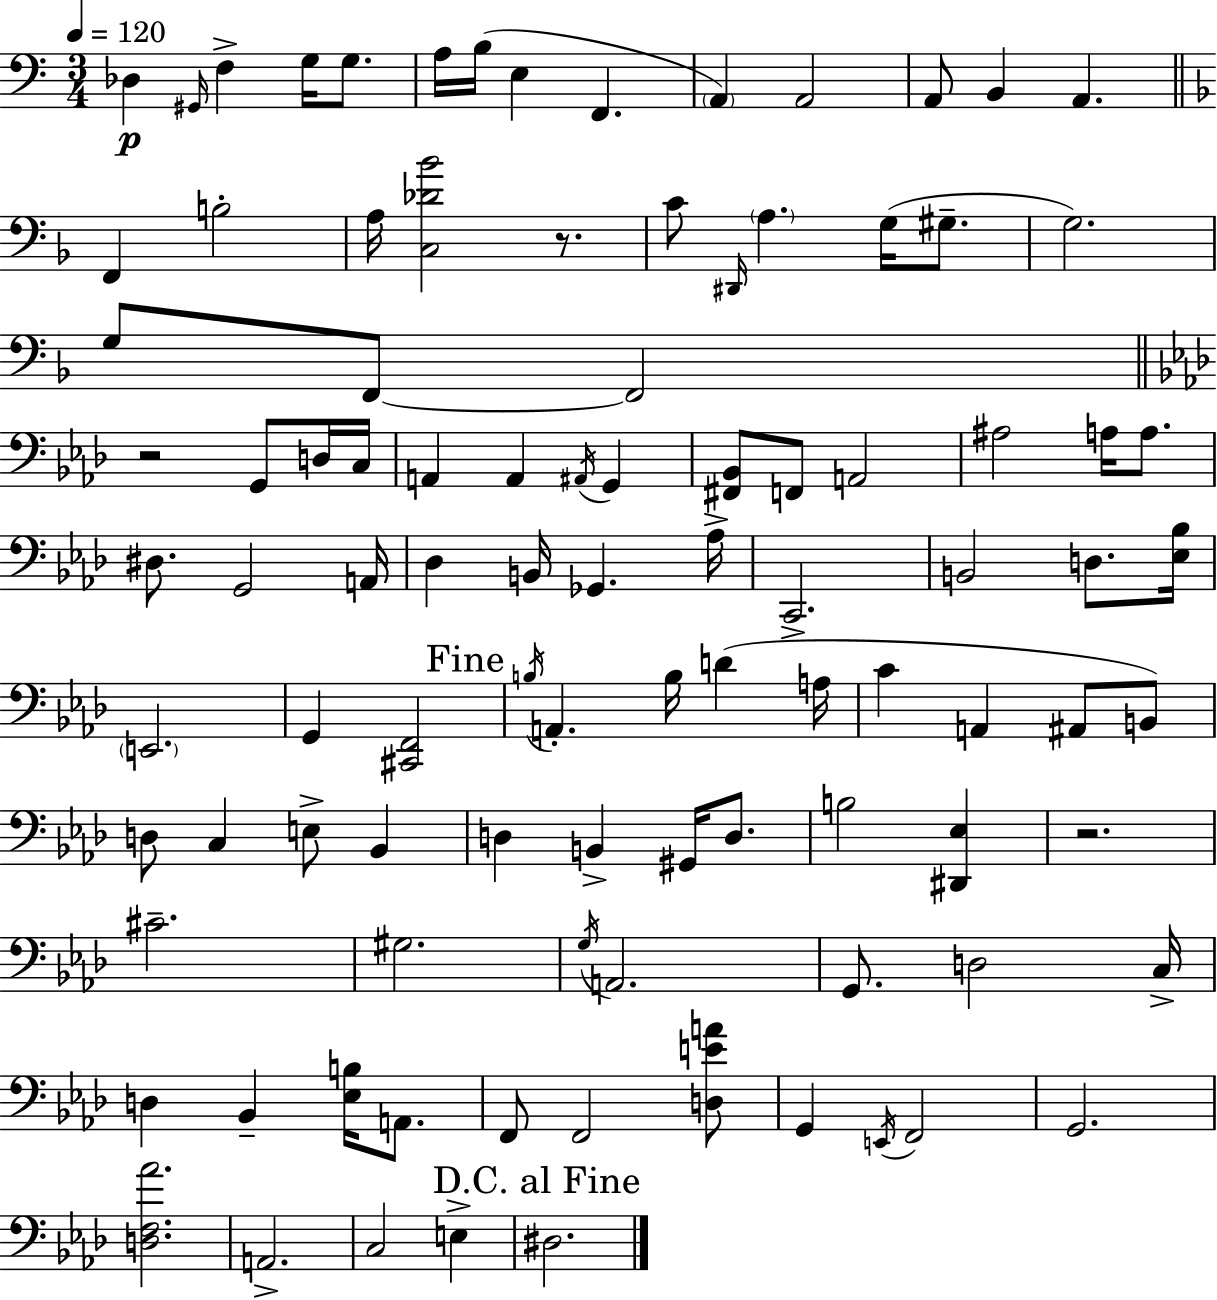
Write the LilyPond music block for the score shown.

{
  \clef bass
  \numericTimeSignature
  \time 3/4
  \key a \minor
  \tempo 4 = 120
  des4\p \grace { gis,16 } f4-> g16 g8. | a16 b16( e4 f,4. | \parenthesize a,4) a,2 | a,8 b,4 a,4. | \break \bar "||" \break \key f \major f,4 b2-. | a16 <c des' bes'>2 r8. | c'8 \grace { dis,16 } \parenthesize a4. g16( gis8.-- | g2.) | \break g8 f,8~ f,2 | \bar "||" \break \key f \minor r2 g,8 d16 c16 | a,4 a,4 \acciaccatura { ais,16 } g,4 | <fis, bes,>8 f,8 a,2 | ais2 a16 a8. | \break dis8. g,2 a,16 | des4 b,16 ges,4. aes16-> | c,2.-> | b,2 d8. <ees bes>16 | \break \parenthesize e,2. | g,4 <cis, f,>2 | \once \override Score.RehearsalMark.break-visibility = #begin-of-line-invisible \once \override Score.RehearsalMark.self-alignment-X = #RIGHT \mark "Fine" \acciaccatura { b16 } a,4.-. b16 d'4( a16 | c'4 a,4 ais,8 b,8) | \break d8 c4 e8-> bes,4 | d4 b,4-> gis,16 d8. | b2 <dis, ees>4 | r2. | \break cis'2.-- | gis2. | \acciaccatura { g16 } a,2. | g,8. d2 c16-> | \break d4 bes,4-- <ees b>16 a,8. | f,8 f,2 <d e' a'>8 | g,4 \acciaccatura { e,16 } f,2 | g,2. | \break <d f aes'>2. | a,2.-> | c2 e4-> | dis2. | \break \once \override Score.RehearsalMark.break-visibility = #begin-of-line-invisible \once \override Score.RehearsalMark.self-alignment-X = #RIGHT \mark "D.C. al Fine" \bar "|."
}